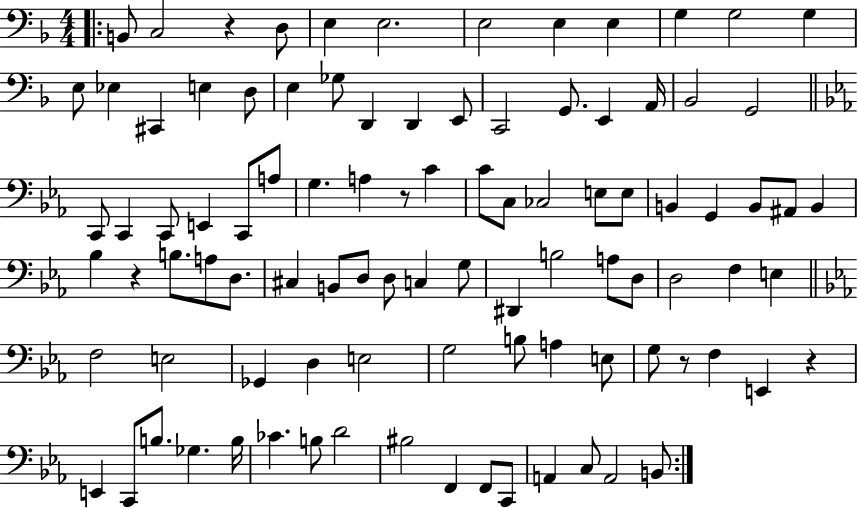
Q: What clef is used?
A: bass